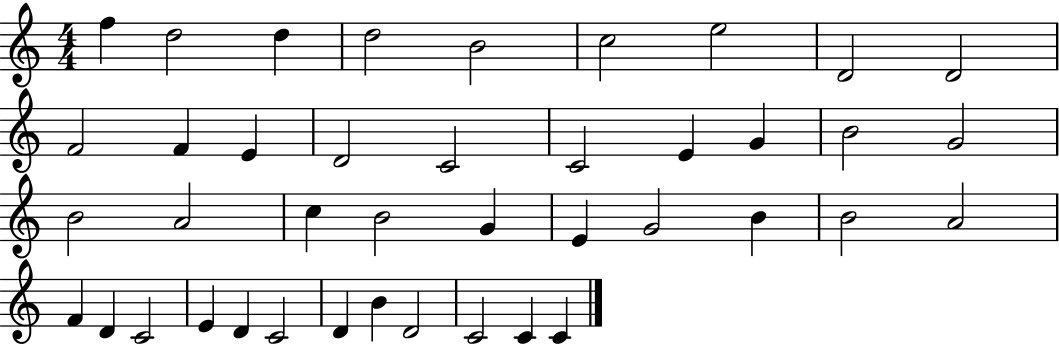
{
  \clef treble
  \numericTimeSignature
  \time 4/4
  \key c \major
  f''4 d''2 d''4 | d''2 b'2 | c''2 e''2 | d'2 d'2 | \break f'2 f'4 e'4 | d'2 c'2 | c'2 e'4 g'4 | b'2 g'2 | \break b'2 a'2 | c''4 b'2 g'4 | e'4 g'2 b'4 | b'2 a'2 | \break f'4 d'4 c'2 | e'4 d'4 c'2 | d'4 b'4 d'2 | c'2 c'4 c'4 | \break \bar "|."
}